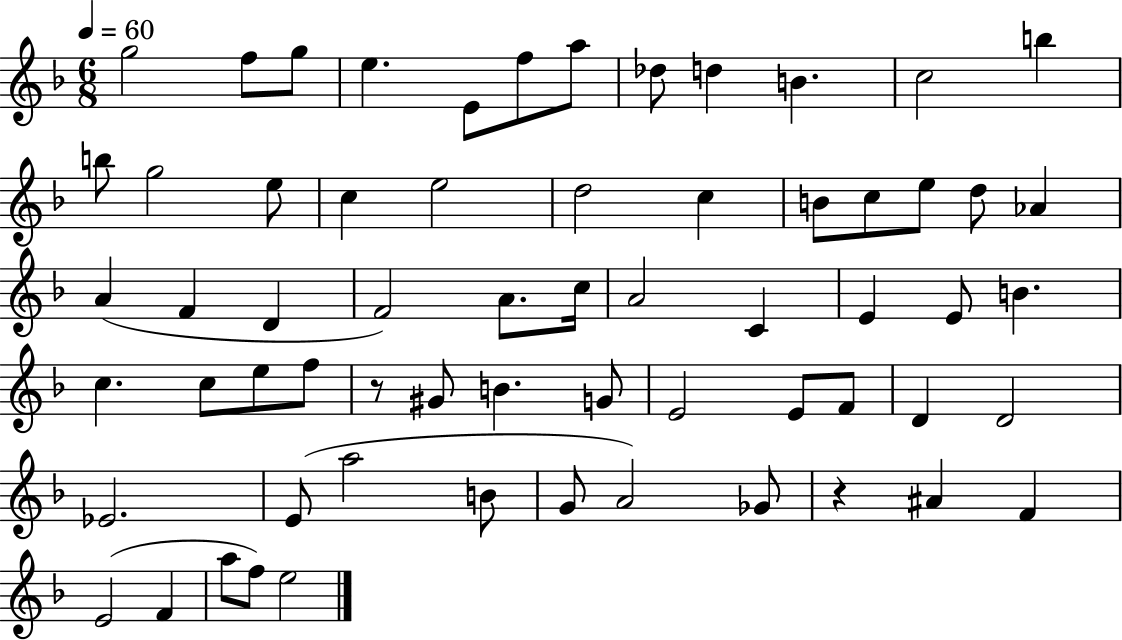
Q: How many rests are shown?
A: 2